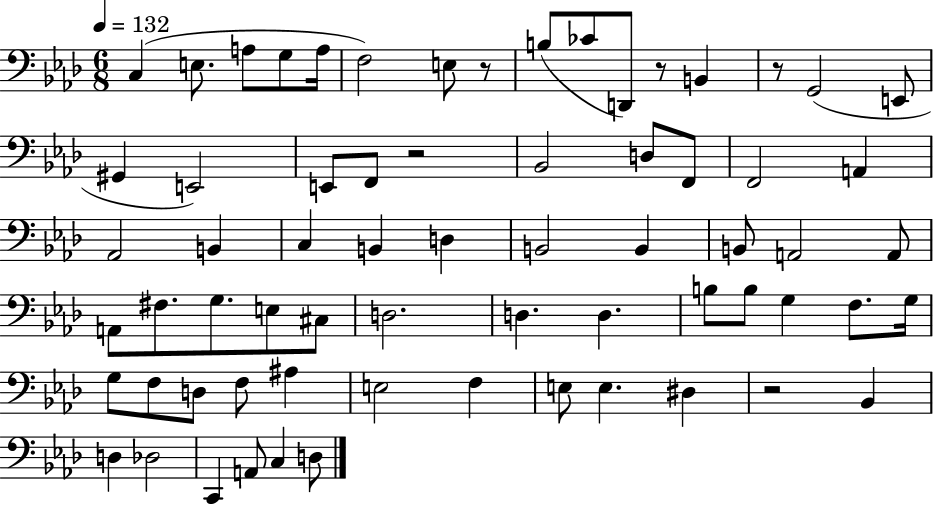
X:1
T:
M:6/8
L:1/8
Q:1/4=132
K:Ab clef=bass
(C,2 =E,3/2 =A, G, =A,/2 | F,4) =E, z | (=B, _C =D,,) z =B,,2 | z (G,,4 =E,, |
^G,,2 =E,,4) | =E,, F,, z4 | B,,4 =D, F,, | F,,4 =A,,2 |
A,,4 =B,,2 | C,2 =B,,2 =D,2 | =B,,4 =B,,2 | =B,, =A,,4 =A,, |
=A,, ^F,3/2 G,3/2 =E, ^C, | =D,6 | =D,3 =D,3 | =B, =B, G,2 F,3/2 G,/2 |
G, F, =D, F, ^A,2 | =E,4 F,2 | =E, =E,3 ^D,2 | z4 B,,2 |
=D,2 _D,4 | C,,2 =A,, C,2 =D, |]